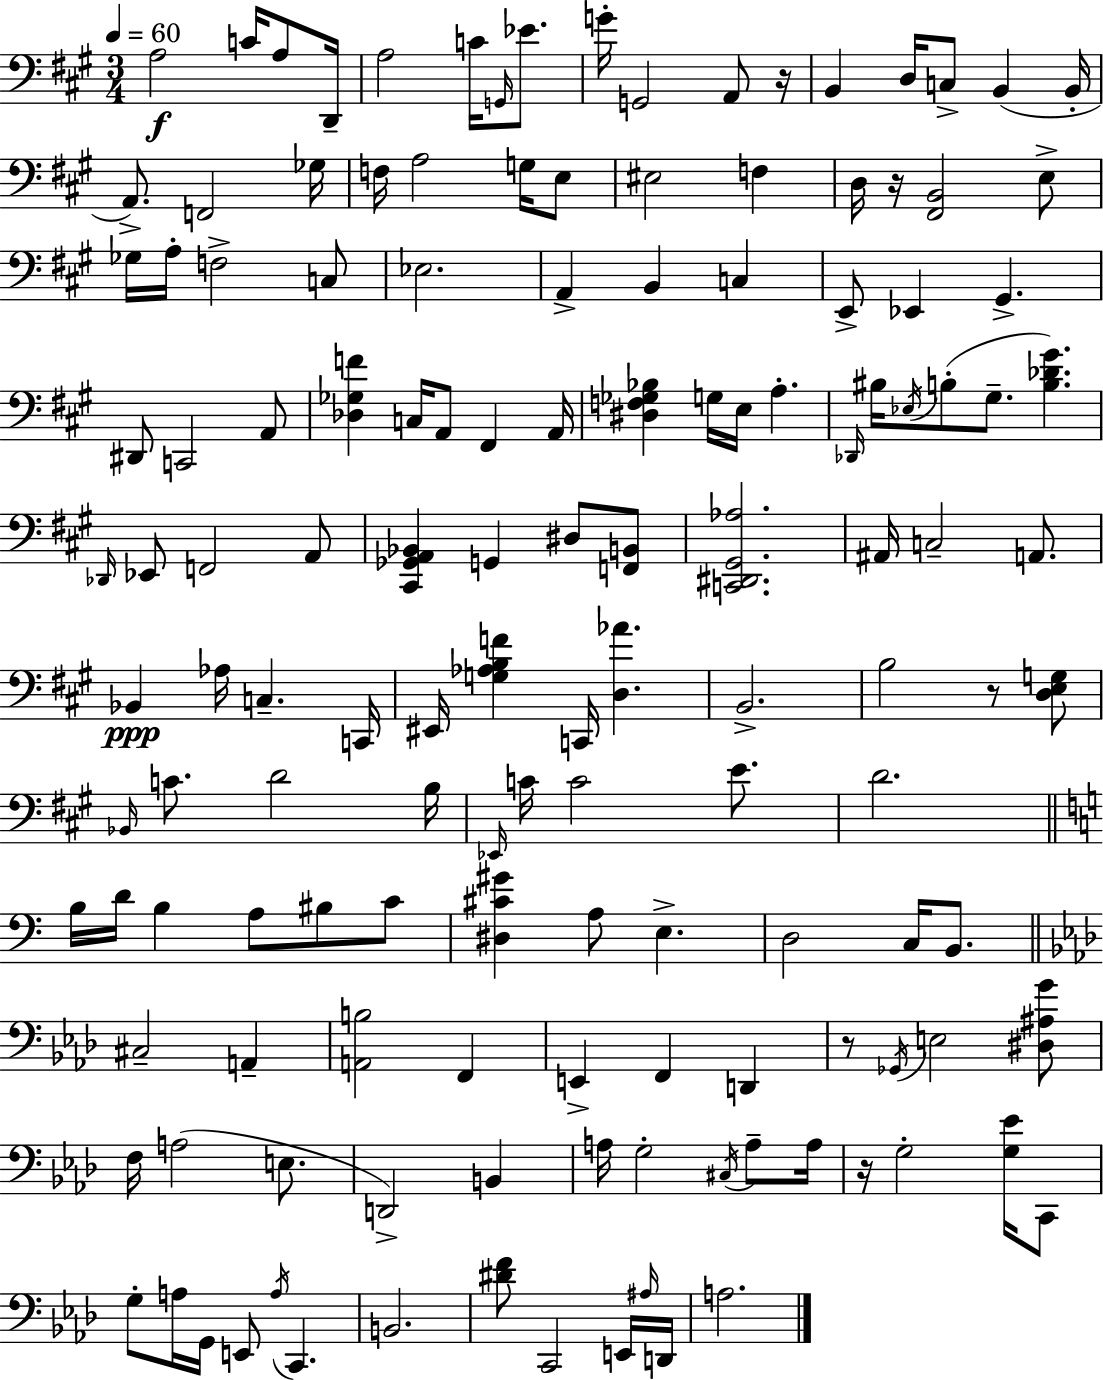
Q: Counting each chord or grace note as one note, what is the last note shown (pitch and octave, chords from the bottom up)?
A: A3